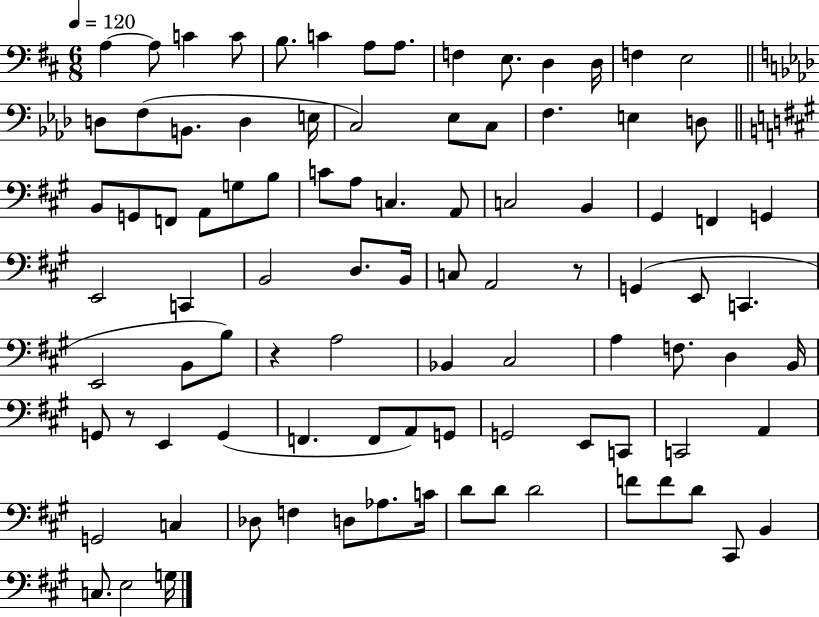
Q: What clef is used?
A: bass